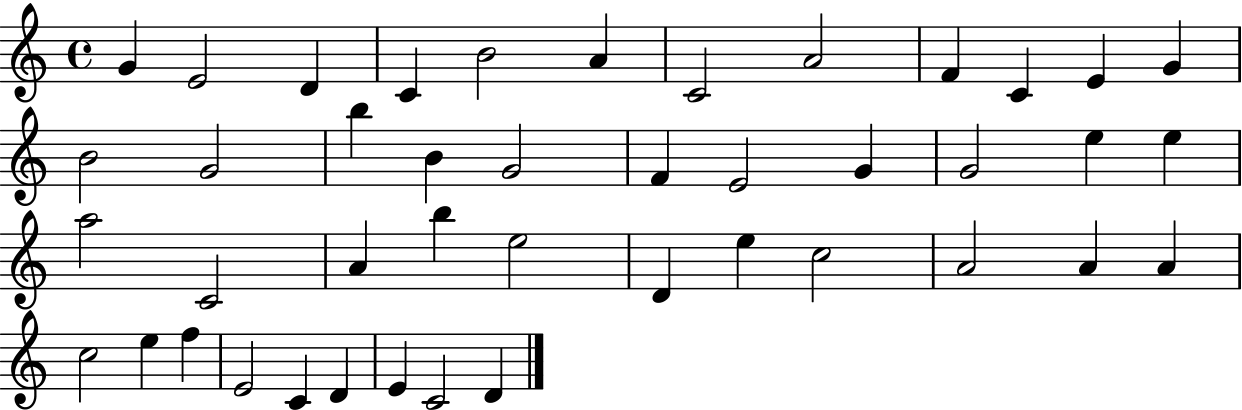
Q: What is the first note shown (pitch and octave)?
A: G4